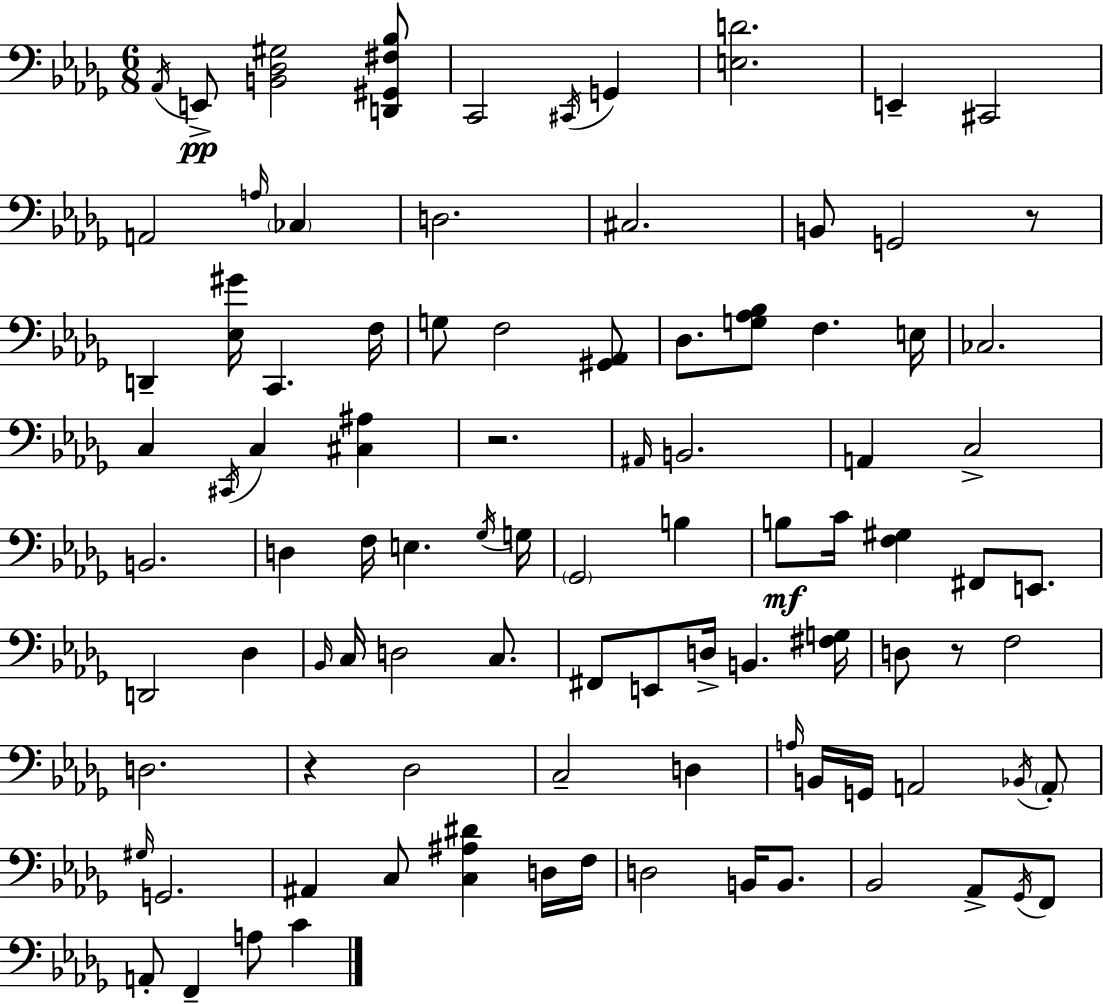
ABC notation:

X:1
T:
M:6/8
L:1/8
K:Bbm clef=bass
{/A,,/2} !pp!!accent!=E,, [=B,,D,^G,]4 [=D,,^G,,^F,_B,] | C,,4 {/^C,,/2} =G,,2 | [=E,=D]6 | !tenuto!=E,,2 ^C,,4 |
=A,,4 {=A,/2} _C,2 | =D,6 | ^C,6 | =B,, =G,,4 z |
!tenuto!=D,,2 [E,^G]/2 C,,3 F,/2 | =G, F,4 [^G,,A,,] | D,3/2 [=G,A,B,] F,3 =E,/2 | _C,6 |
C,2 {/^C,,/2} =C,2 [^C,^A,]2 | z6 | {^A,,/2} =B,,6 | =A,,2 !accent!C,4 |
=B,,6 | =D,2 F,/2 =E,3 {/G,/2} =G,/2 | G,,4 =B,2 | !mf!=B, C/2 [F,^G,]2 ^F,, =E,,3/2 |
=D,,4 _D,2 | {B,,/2} C,/2 =D,4 C,3/2 | ^F,, =E,, !accent!=D,/2 =B,,3 [^F,=G,]/2 | =D, z F,4 |
=D,6 | z2 D,4 | !tenuto!C,4 =D,2 | {=A,/2} =B,,/2 =G,,/2 =A,,4 {/_B,,/2} .=A,, |
{^G,/2} =G,,6 | ^A,,2 C, [C,^A,^D]2 =D,/2 F,/2 | =D,4 =B,,/2 =B,,3/2 | B,,4 !accent!A,, {/G,,/2} F,, |
.=A,, !tenuto!F,,2 =A, C2 |]